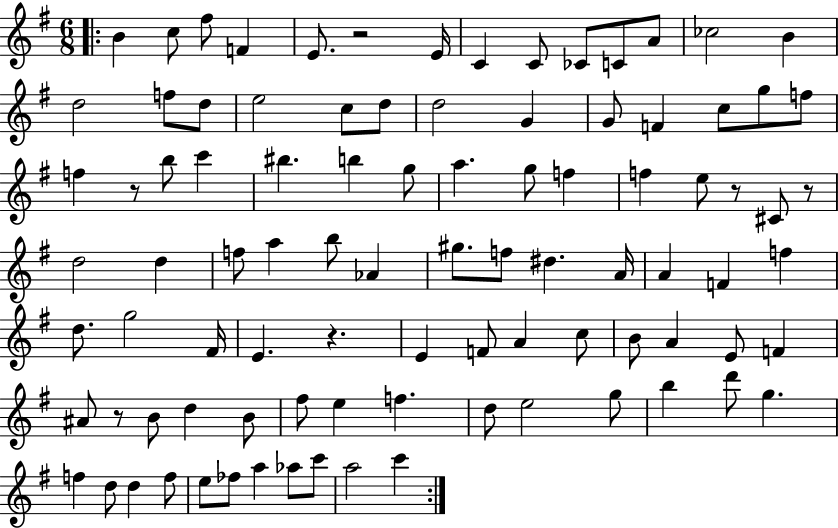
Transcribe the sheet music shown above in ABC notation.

X:1
T:
M:6/8
L:1/8
K:G
|: B2 c f =F2 | E3/2 z4 E/2 | C2 C _C =C A | _c4 B2 |
d4 =f d | e4 c d | d4 G2 | G =F2 c g =f |
=f2 z b c'2 | ^b3 =b2 g | a3 g =f2 | =f2 e z ^C z |
d4 d2 | =f a2 b _A2 | ^g3/2 =f ^d3 A/2 | A2 =F2 =f2 |
d3/2 g4 F/2 | E3 z3 | E2 =F A2 c | B A2 E =F2 |
^A z B d2 B | f e2 =f3 | d e4 g | b2 d' g3 |
=f2 d d2 =f | e _f a2 _a c' | a4 c'2 :|